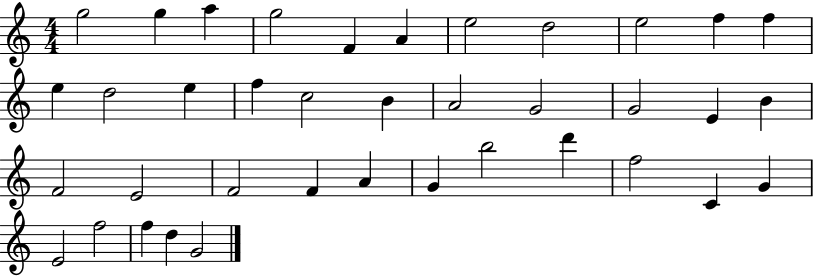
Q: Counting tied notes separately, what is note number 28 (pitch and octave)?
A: G4